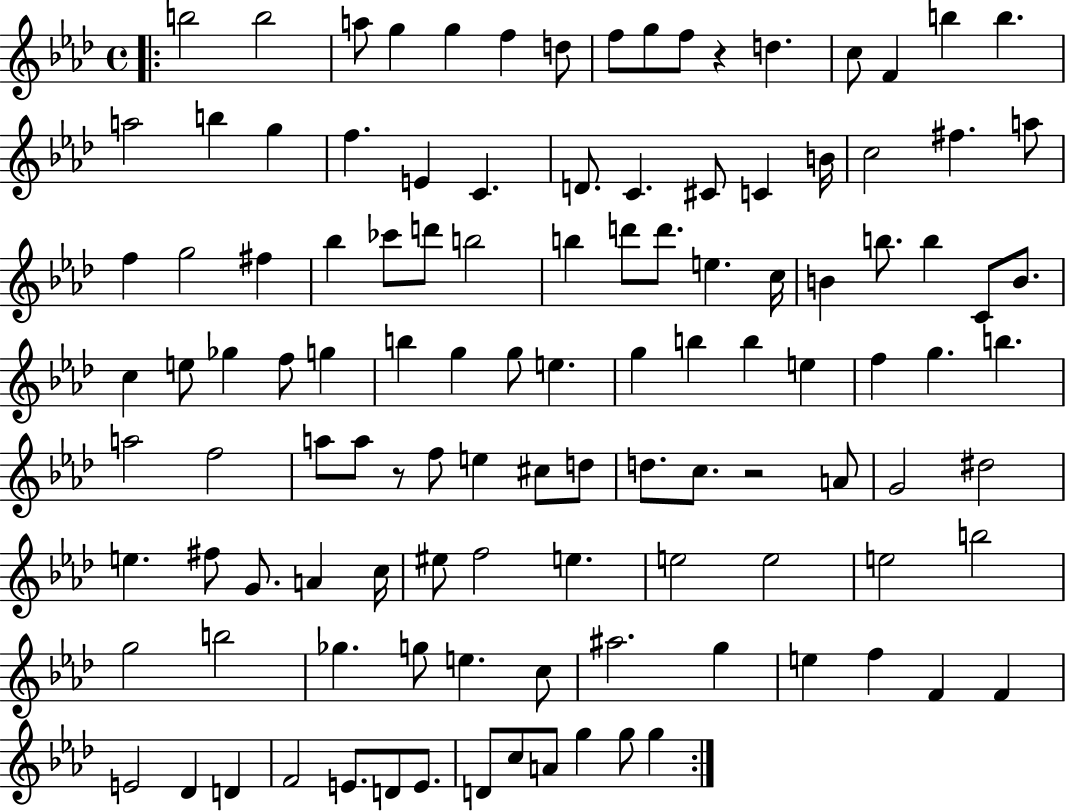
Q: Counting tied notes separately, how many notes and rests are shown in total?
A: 115